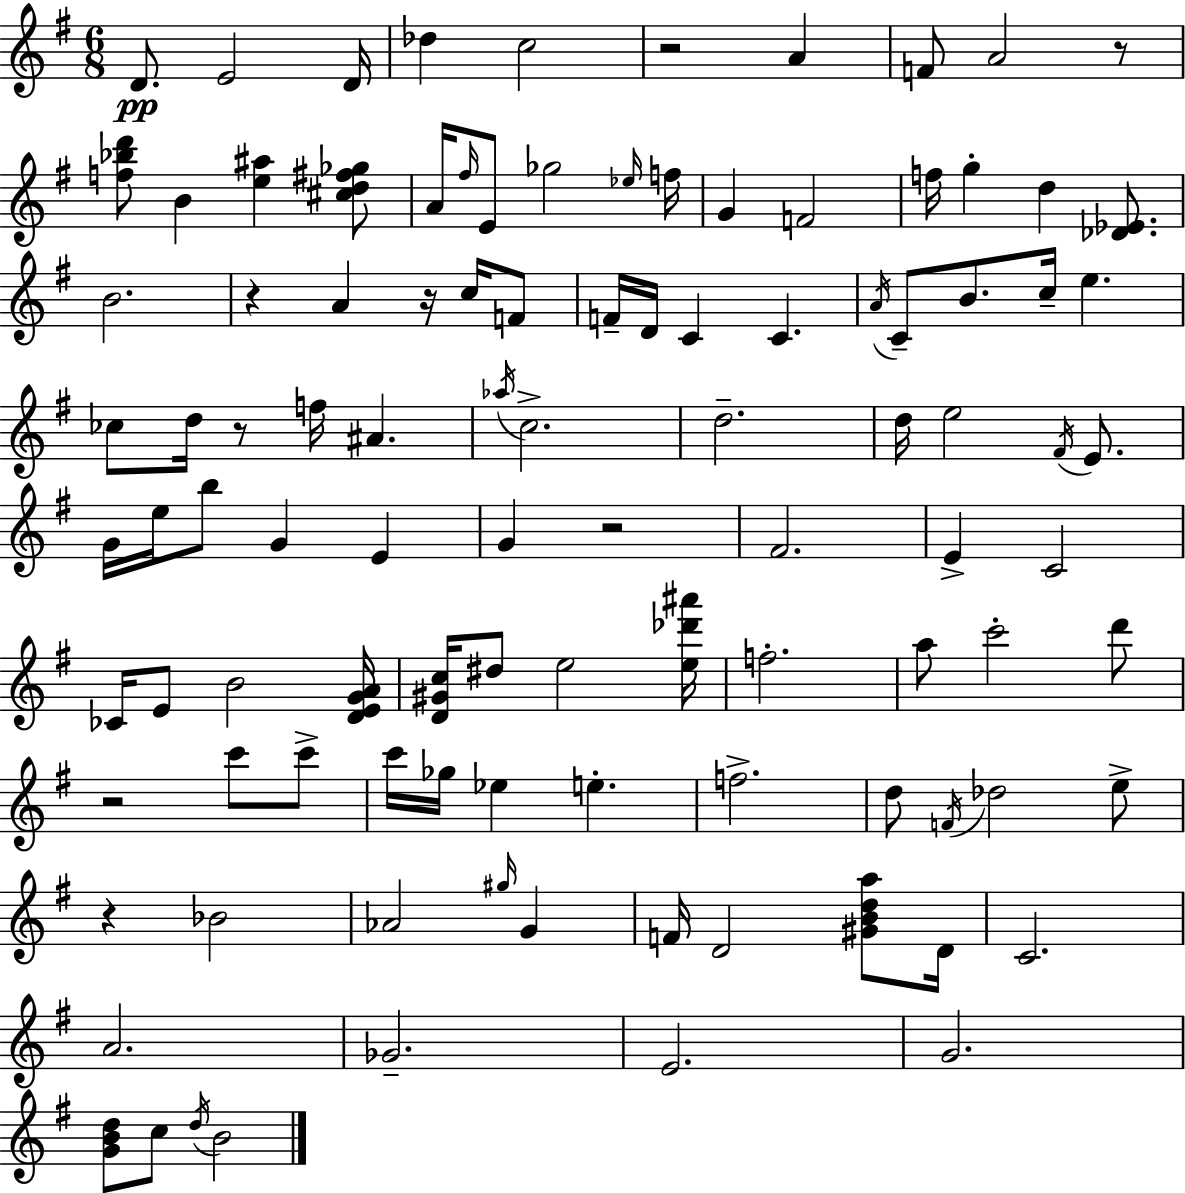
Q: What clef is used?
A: treble